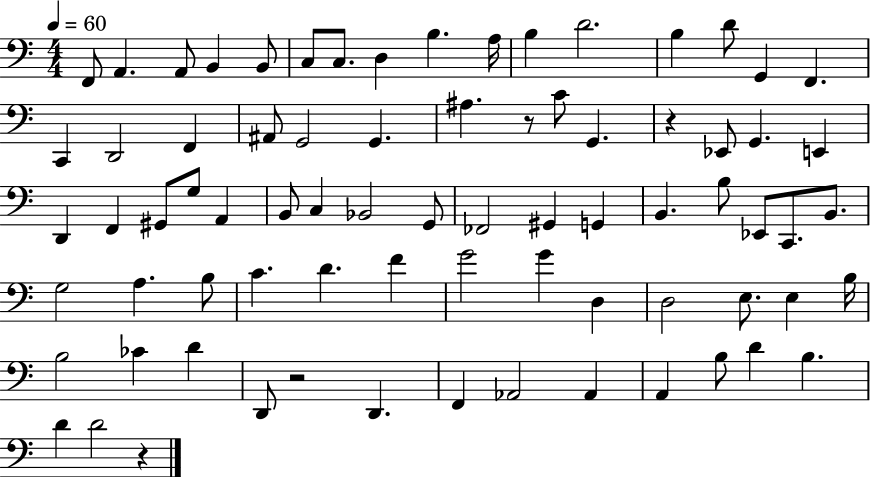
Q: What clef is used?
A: bass